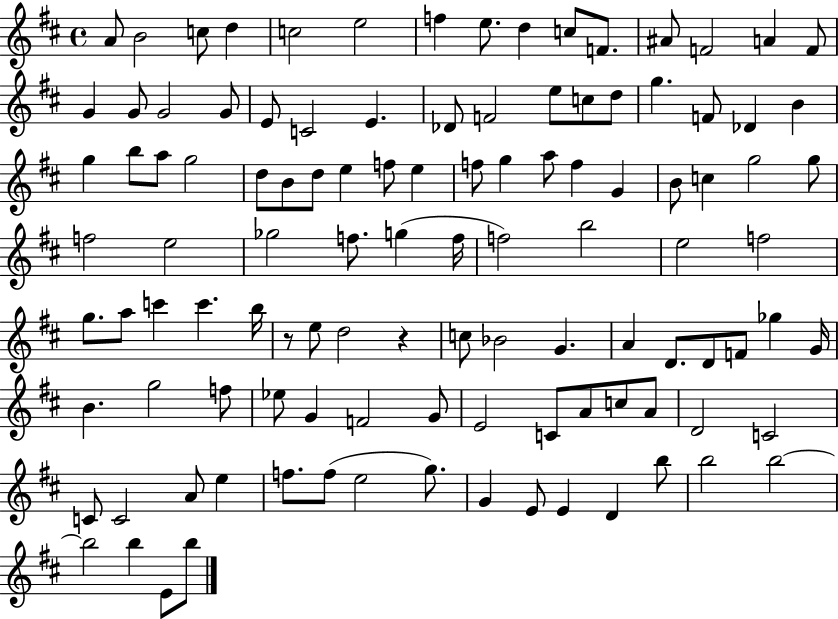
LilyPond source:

{
  \clef treble
  \time 4/4
  \defaultTimeSignature
  \key d \major
  a'8 b'2 c''8 d''4 | c''2 e''2 | f''4 e''8. d''4 c''8 f'8. | ais'8 f'2 a'4 f'8 | \break g'4 g'8 g'2 g'8 | e'8 c'2 e'4. | des'8 f'2 e''8 c''8 d''8 | g''4. f'8 des'4 b'4 | \break g''4 b''8 a''8 g''2 | d''8 b'8 d''8 e''4 f''8 e''4 | f''8 g''4 a''8 f''4 g'4 | b'8 c''4 g''2 g''8 | \break f''2 e''2 | ges''2 f''8. g''4( f''16 | f''2) b''2 | e''2 f''2 | \break g''8. a''8 c'''4 c'''4. b''16 | r8 e''8 d''2 r4 | c''8 bes'2 g'4. | a'4 d'8. d'8 f'8 ges''4 g'16 | \break b'4. g''2 f''8 | ees''8 g'4 f'2 g'8 | e'2 c'8 a'8 c''8 a'8 | d'2 c'2 | \break c'8 c'2 a'8 e''4 | f''8. f''8( e''2 g''8.) | g'4 e'8 e'4 d'4 b''8 | b''2 b''2~ | \break b''2 b''4 e'8 b''8 | \bar "|."
}